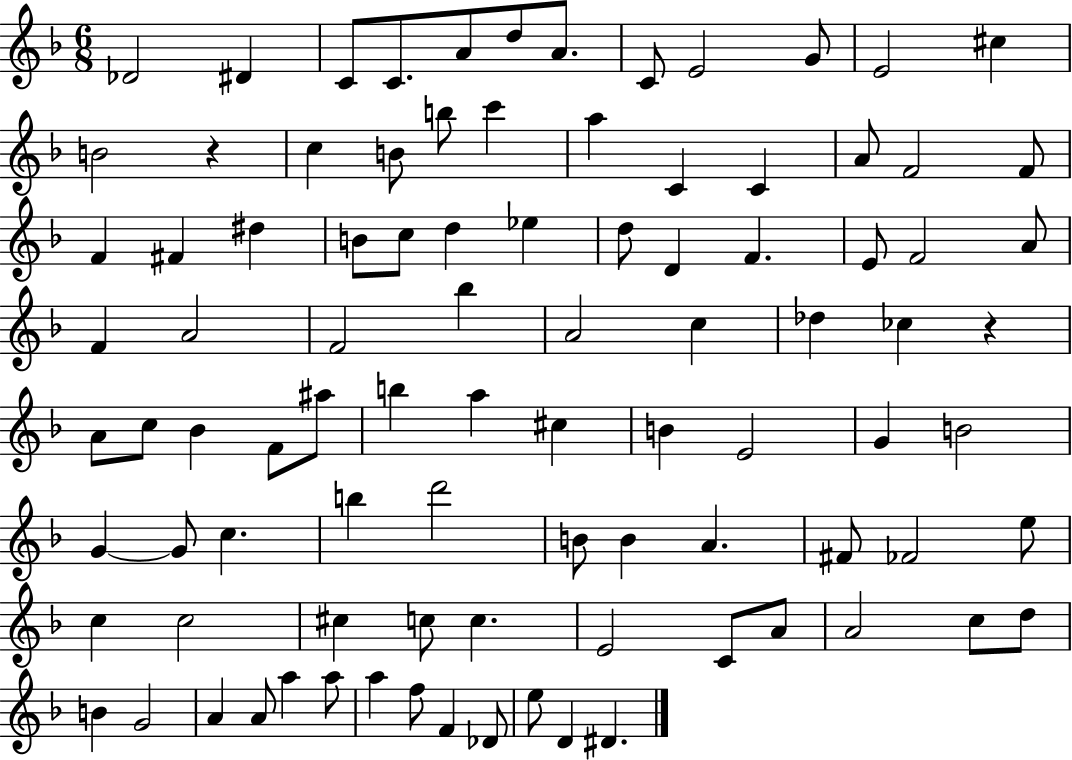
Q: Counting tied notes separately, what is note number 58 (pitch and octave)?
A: G4